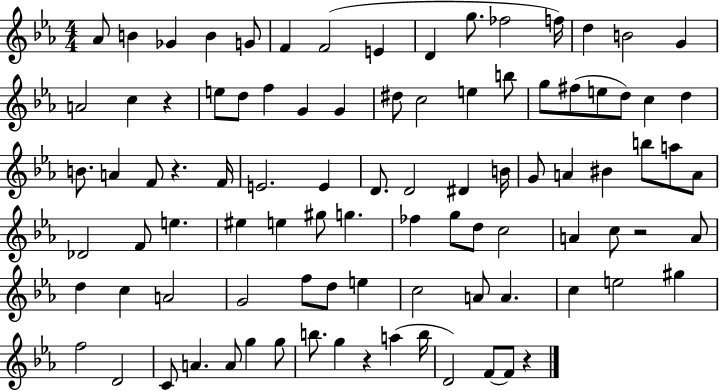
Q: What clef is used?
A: treble